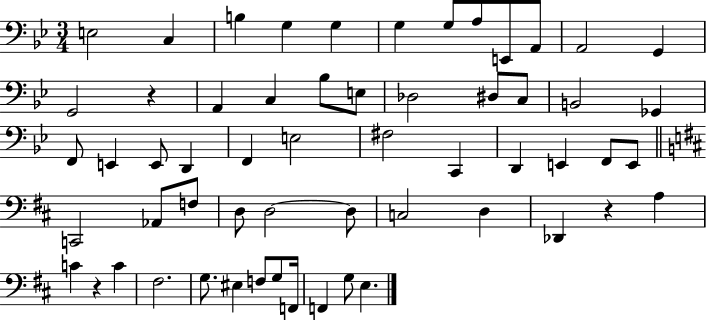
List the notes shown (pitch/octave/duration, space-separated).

E3/h C3/q B3/q G3/q G3/q G3/q G3/e A3/e E2/e A2/e A2/h G2/q G2/h R/q A2/q C3/q Bb3/e E3/e Db3/h D#3/e C3/e B2/h Gb2/q F2/e E2/q E2/e D2/q F2/q E3/h F#3/h C2/q D2/q E2/q F2/e E2/e C2/h Ab2/e F3/e D3/e D3/h D3/e C3/h D3/q Db2/q R/q A3/q C4/q R/q C4/q F#3/h. G3/e. E#3/q F3/e G3/e F2/s F2/q G3/e E3/q.